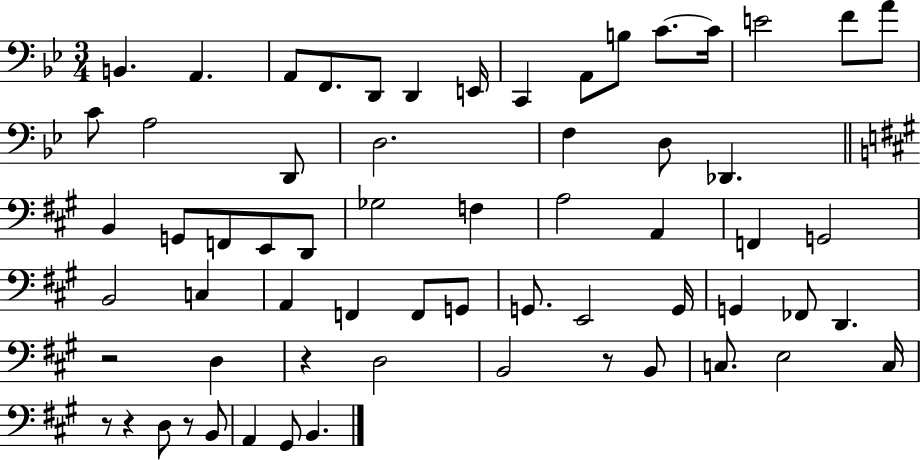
{
  \clef bass
  \numericTimeSignature
  \time 3/4
  \key bes \major
  b,4. a,4. | a,8 f,8. d,8 d,4 e,16 | c,4 a,8 b8 c'8.~ c'16 | e'2 f'8 a'8 | \break c'8 a2 d,8 | d2. | f4 d8 des,4. | \bar "||" \break \key a \major b,4 g,8 f,8 e,8 d,8 | ges2 f4 | a2 a,4 | f,4 g,2 | \break b,2 c4 | a,4 f,4 f,8 g,8 | g,8. e,2 g,16 | g,4 fes,8 d,4. | \break r2 d4 | r4 d2 | b,2 r8 b,8 | c8. e2 c16 | \break r8 r4 d8 r8 b,8 | a,4 gis,8 b,4. | \bar "|."
}